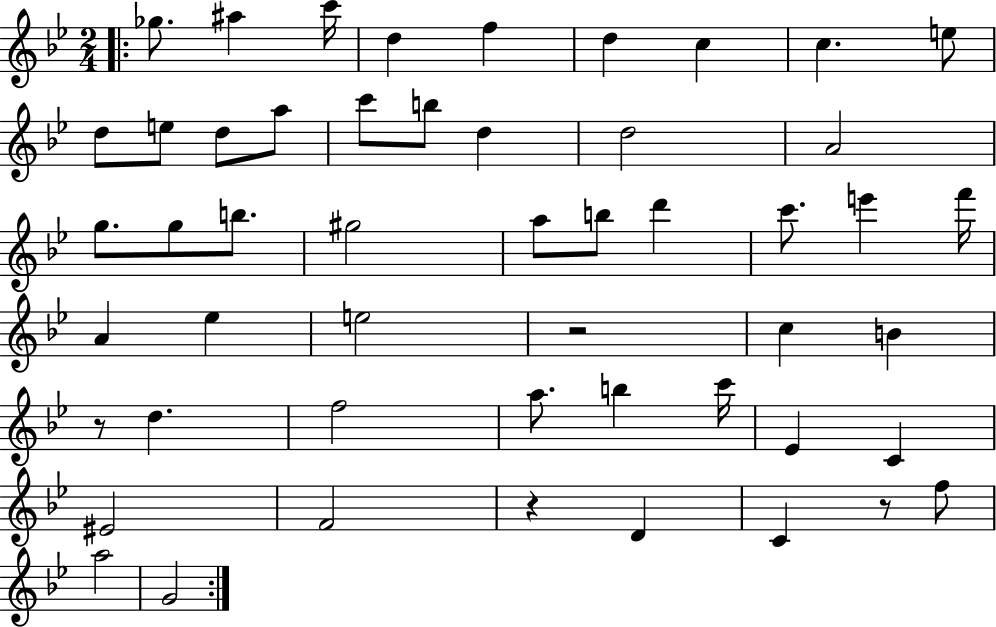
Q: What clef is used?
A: treble